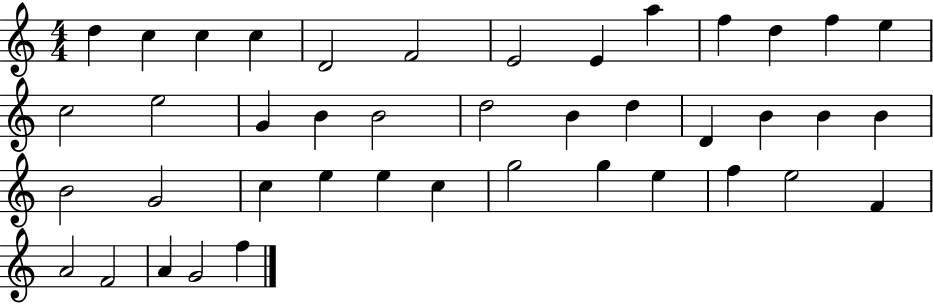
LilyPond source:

{
  \clef treble
  \numericTimeSignature
  \time 4/4
  \key c \major
  d''4 c''4 c''4 c''4 | d'2 f'2 | e'2 e'4 a''4 | f''4 d''4 f''4 e''4 | \break c''2 e''2 | g'4 b'4 b'2 | d''2 b'4 d''4 | d'4 b'4 b'4 b'4 | \break b'2 g'2 | c''4 e''4 e''4 c''4 | g''2 g''4 e''4 | f''4 e''2 f'4 | \break a'2 f'2 | a'4 g'2 f''4 | \bar "|."
}